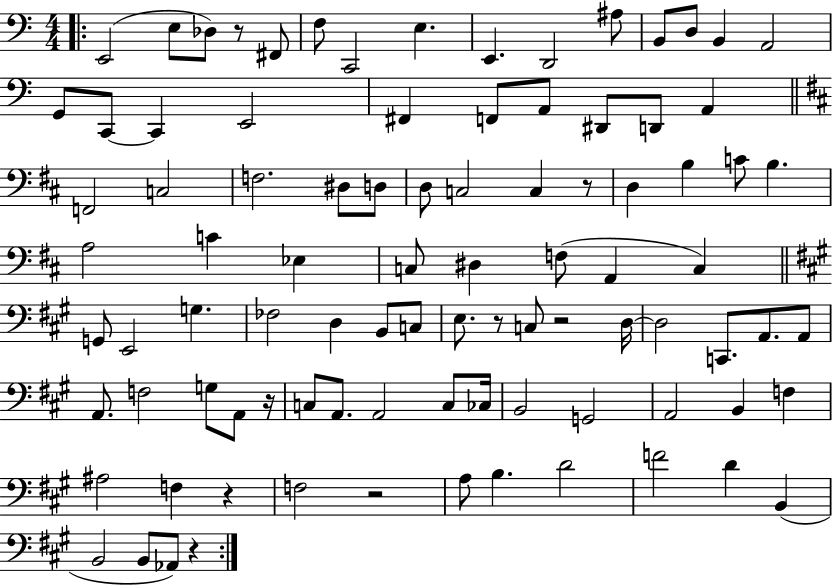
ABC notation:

X:1
T:
M:4/4
L:1/8
K:C clef=bass
|: (E,,4 E, _D,) z ^F,, | F, C,,4 E,3 | E,,3 D,,4 ^A, | B,, D, B,,2 A,,4 |
G,, C,,- C,,2 E,,4 | ^F,,2 =F,, A,, ^D,, =D,, A,,2 ||
K:D clef=bass
=F,,4 =C,4 | =F,6 ^D, =D, | D, =C,4 =C,2 z | D,2 B,2 =C B,3 |
A,4 =C2 _E,2 | =C, ^D,2 (=F, A,,2 =C,2) ||
K:A clef=bass
=G,, E,,4 =G,3 | _F,4 D,2 B,, =C, | E,3/2 z =C, z4 D,/2- | D,4 =C,,3/2 A,,3/2 A,, |
A,,3/2 =F,4 =G, A,, z/2 | =C, A,,3/2 A,,4 =C, _C,/2 | B,,4 =G,,4 | A,,4 B,,2 =F,2 |
^A,4 =F,2 z2 | =F,4 z4 | A, B,3 D4 | =F4 D2 (B,,2 |
B,,4 B,, _A,,) z2 :|